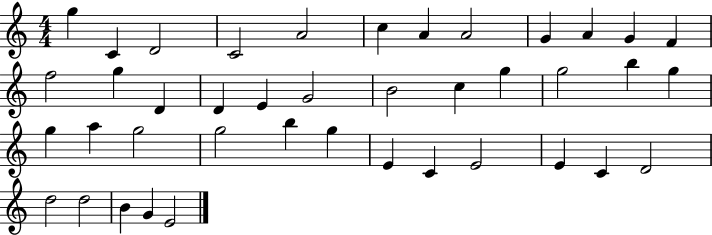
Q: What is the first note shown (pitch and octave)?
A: G5